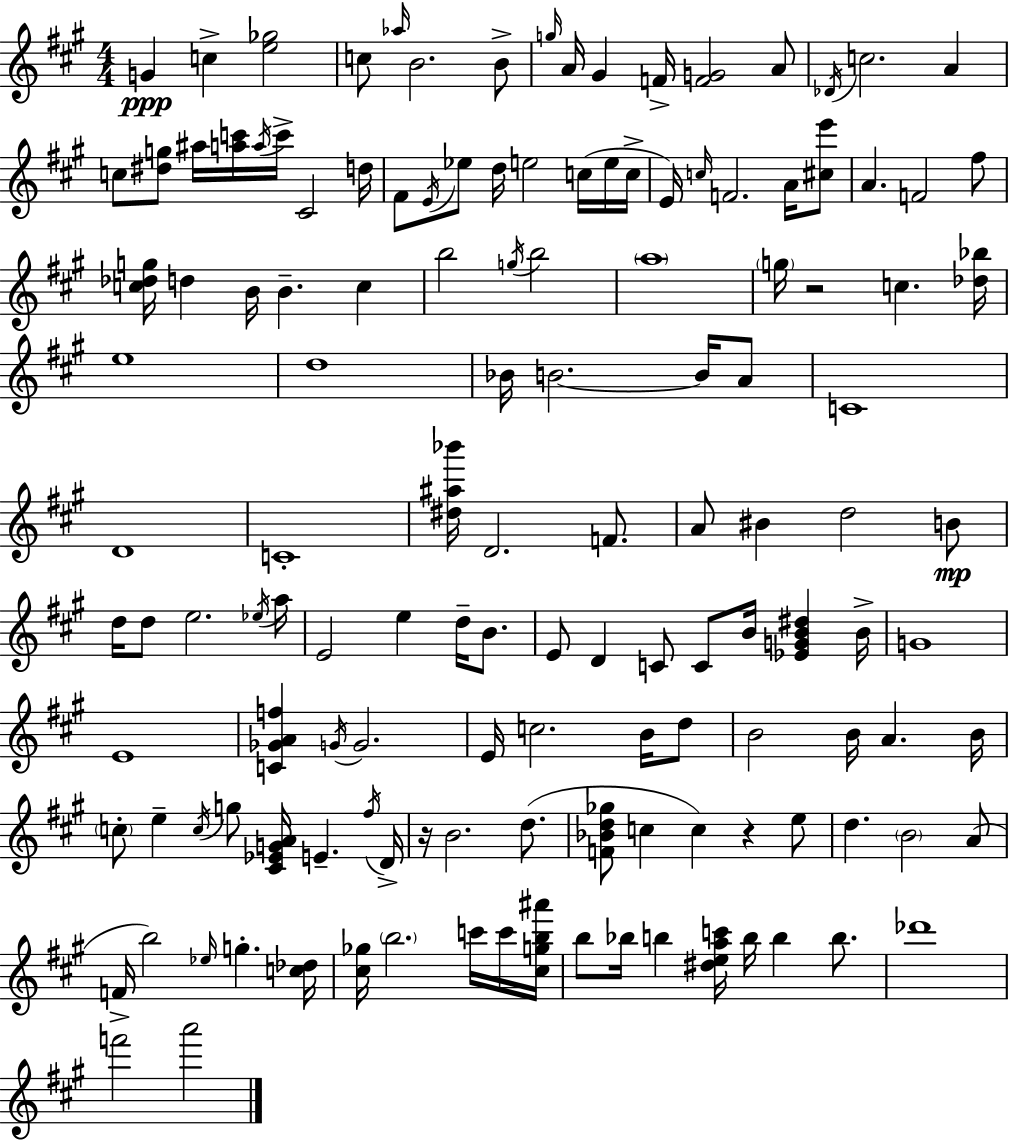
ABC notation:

X:1
T:
M:4/4
L:1/8
K:A
!ppp!=G2 !accent!=c2 [e_g]4 | =c {_a/2} B6 !accent!B | {=g/2} A/2 ^G2 !accent!=F/2 [=F=G]4 A | {/_D/2} =c6 A2 |
=c [^d=g] ^a/2 [=a=c']/2 {/=a/2} !accent!=c'/2 ^C4 =d/2 | F {/E/2} _e d/2 =e4 (=c/2 =e/2 !accent!=c/2 | E/2) {=c/2} =F6 A/2 [^ce'] | A3 =F4 ^f |
[=c_d=g]/2 =d2 B/2 !tenuto!B3 =c2 | b4 {/=g/2} b4 | a8 | =g/2 z4 =c3 [_d_b]/2 |
e8 | d8 | _B/2 =B6- =B/2 A | =C8 |
D8 | .=C8 | [^d^a_b']/2 =D6 =F3/2 | A ^B2 d4 !mp!=B |
d/2 d e6 {/_e/2} a/2 | E4 e2 !tenuto!d/2 B3/2 | E D2 =C =C B/2 [_E=GB^d]2 !accent!B/2 | =G8 |
E8 | [=C_GA=f]2 {/=G/2} =G6 | E/2 =c6 B/2 d | B4 B/2 A3 B/2 |
.=c !tenuto!e2 {/=c/2} =g [^C_E=GA]/2 !tenuto!=E3 {/f/2} !accent!D/2 | z/2 B6 (d3/2 | [=F_Bd_g] =c2 =c2) z2 e | d3 B4 (A |
!accent!=F/2 b4) {_e/2} .=g3 [=c_d]/2 | [c_g]/2 b6 =c'/2 =c'/2 [^c=gb^a']/2 | b _b/2 =b2 [^dea=c']/2 =b/2 =b2 =b3/2 | _d'8 |
=f'4 a'4 |]